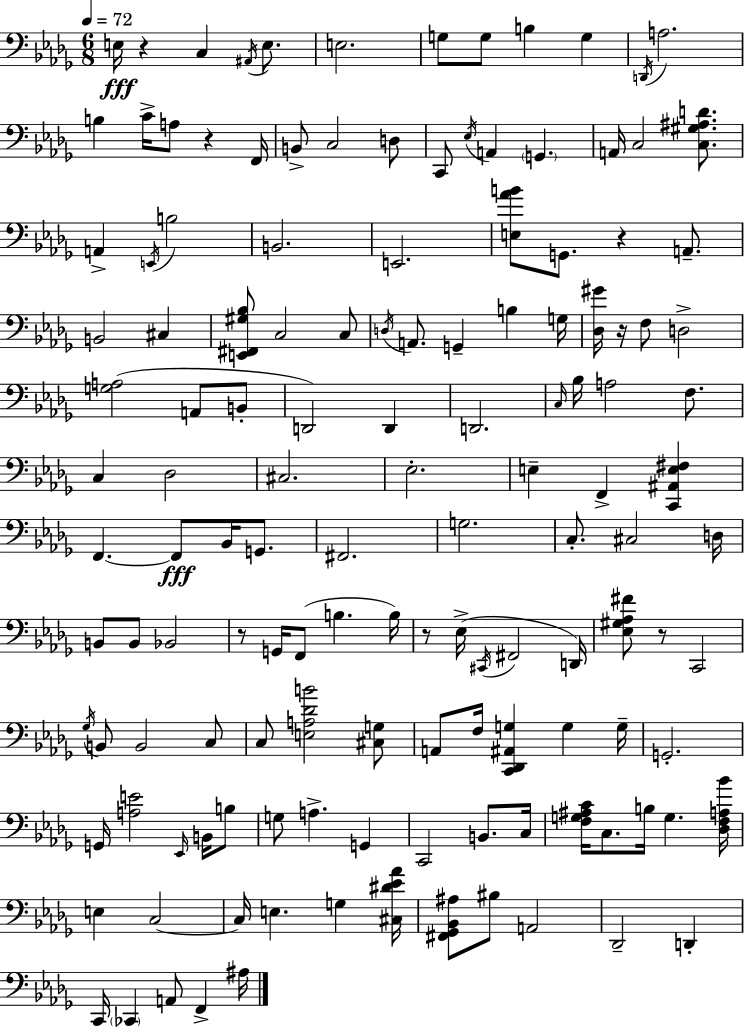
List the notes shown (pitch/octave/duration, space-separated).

E3/s R/q C3/q {A#2/s} E3/e. E3/h. G3/e G3/e B3/q G3/q {D2/s} A3/h. B3/q C4/s A3/e R/q F2/s B2/e C3/h D3/e C2/e {Eb3/s} A2/q G2/q. A2/s C3/h [C3,G#3,A#3,D4]/e. A2/q {E2/s} B3/h B2/h. E2/h. [E3,Ab4,B4]/e G2/e. R/q A2/e. B2/h C#3/q [E2,F#2,G#3,Bb3]/e C3/h C3/e {D3/s} A2/e. G2/q B3/q G3/s [Db3,G#4]/s R/s F3/e D3/h [G3,A3]/h A2/e B2/e D2/h D2/q D2/h. {C3/s} Bb3/s A3/h F3/e. C3/q Db3/h C#3/h. Eb3/h. E3/q F2/q [C2,A#2,E3,F#3]/q F2/q. F2/e Bb2/s G2/e. F#2/h. G3/h. C3/e. C#3/h D3/s B2/e B2/e Bb2/h R/e G2/s F2/e B3/q. B3/s R/e Eb3/s {C#2/s} F#2/h D2/s [Eb3,G#3,Ab3,F#4]/e R/e C2/h {Gb3/s} B2/e B2/h C3/e C3/e [E3,A3,Db4,B4]/h [C#3,G3]/e A2/e F3/s [C2,Db2,A#2,G3]/q G3/q G3/s G2/h. G2/s [A3,E4]/h {Eb2/s} B2/s B3/e G3/e A3/q. G2/q C2/h B2/e. C3/s [F3,G3,A#3,C4]/s C3/e. B3/s G3/q. [Db3,F3,A3,Bb4]/s E3/q C3/h C3/s E3/q. G3/q [C#3,D#4,Eb4,Ab4]/s [F#2,Gb2,Bb2,A#3]/e B#3/e A2/h Db2/h D2/q C2/s Cb2/q A2/e F2/q A#3/s